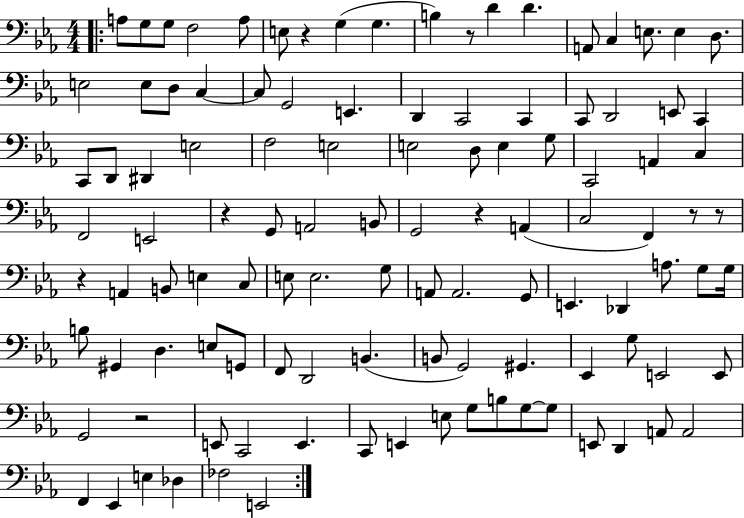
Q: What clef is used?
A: bass